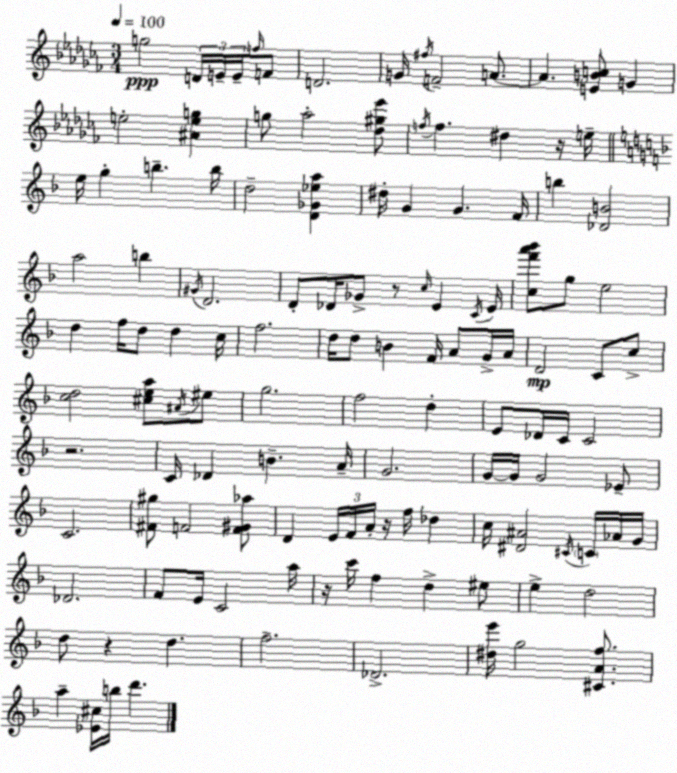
X:1
T:
M:3/4
L:1/8
Q:1/4=100
K:Abm
!ppp!=g4 (3=D/2 !tenuto!=E/2 !tenuto!=E/2 {=f/2} =F | =D6 | =G/2 {/^f/2} !tenuto!=F4 =A3/2- | =A3 [=E=B=c] =G2 |
.=e4 [^A=e=g]2 | =g .a4 [d^ge'] | {/=f/2} =f3 ^d2 z/2 !tenuto!=e/2 ||
K:F
e/2 .g2 !tenuto!=b3 =b/2 | !tenuto!d4 [D_G_ea]2 | .^d/2 G2 G3 F/2 | =b2 [_D=B]4 |
a4 =b2 | {/^G/2} D6 | .D _D/2 !accent!_G z {c/2} E2 {/C/2} E/2 | [cf'a'b'] g e4 |
d2 f/2 d d2 c/2 | f6 | d/2 d =B2 F/2 A !accent!G/2 A/2 | !mp!D4 C !accent!c |
[cd]4 [^cea] {/^A/2} ^e | g6 | f4 .d2 | E _D/2 C/2 C4 |
z6 | C/2 _D2 !tenuto!=B3 !tenuto!A/2 | G6 | G/2- G/2 G4 !tenuto!_E |
C6 | [^F^g] =F4 [=F^G_a] | D2 (3E/2 F/2 .A/2 z/2 f/2 _d2 | c/2 [^D^A]4 {/^C/2} =C/2 _A/2 G/2 |
_D6 | F E/2 C4 a/2 | z/2 c'/2 f2 !accent!d2 ^e | !accent!e2 d4 |
d z2 d3 | !tenuto!f6 | !accent!_D6 | [^de']/2 g4 [^CAf]3/2 |
!tenuto!a2 [_E^c]/2 =b/2 d'3 |]